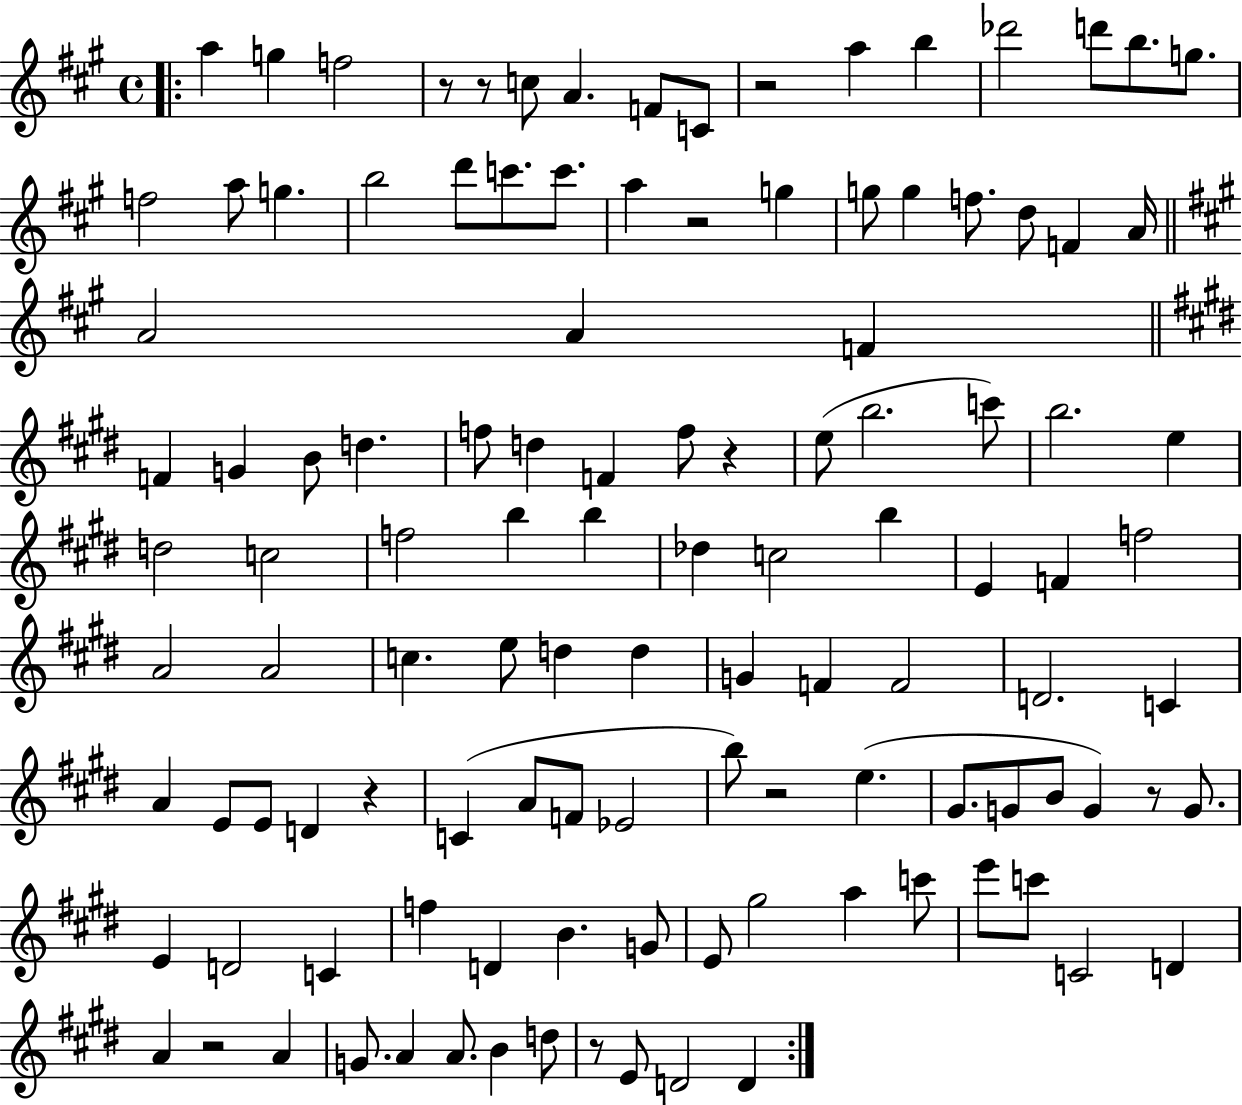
X:1
T:
M:C
L:1/8
K:A
|: a2 =g2 =f4 | z z =c A3 =F =C | z4 a2 b2 | _d'4 =d' b3/2 =g3/2 |
=f4 a =g3 | b4 d' =c'3/2 =c'3/2 | a2 z4 =g2 | =g =g2 =f3/2 d =F2 A/2 ||
K:A
A4 A2 =F2 ||
K:E
=F2 =G2 B =d3 | =f =d2 =F2 =f z2 | (e b6 =c') | b6 e2 |
=d4 =c4 | =f4 b2 b2 | _d2 =c4 b2 | E2 =F2 =f4 |
A4 A4 | =c3 e =d2 =d2 | =G2 =F2 =F4 | =D6 =C2 |
A2 E E =D2 z2 | (=C2 A =F _E4 | b) z4 (e3 | G3/2 =G B =G2) z =G3/2 |
E2 =D4 =C2 | =f2 =D2 B3 =G | E g4 a2 =c' | e' =c' =C4 =D2 |
A2 z4 A2 | =G3/2 A2 A3/2 B2 =d | z E =D4 =D2 :|